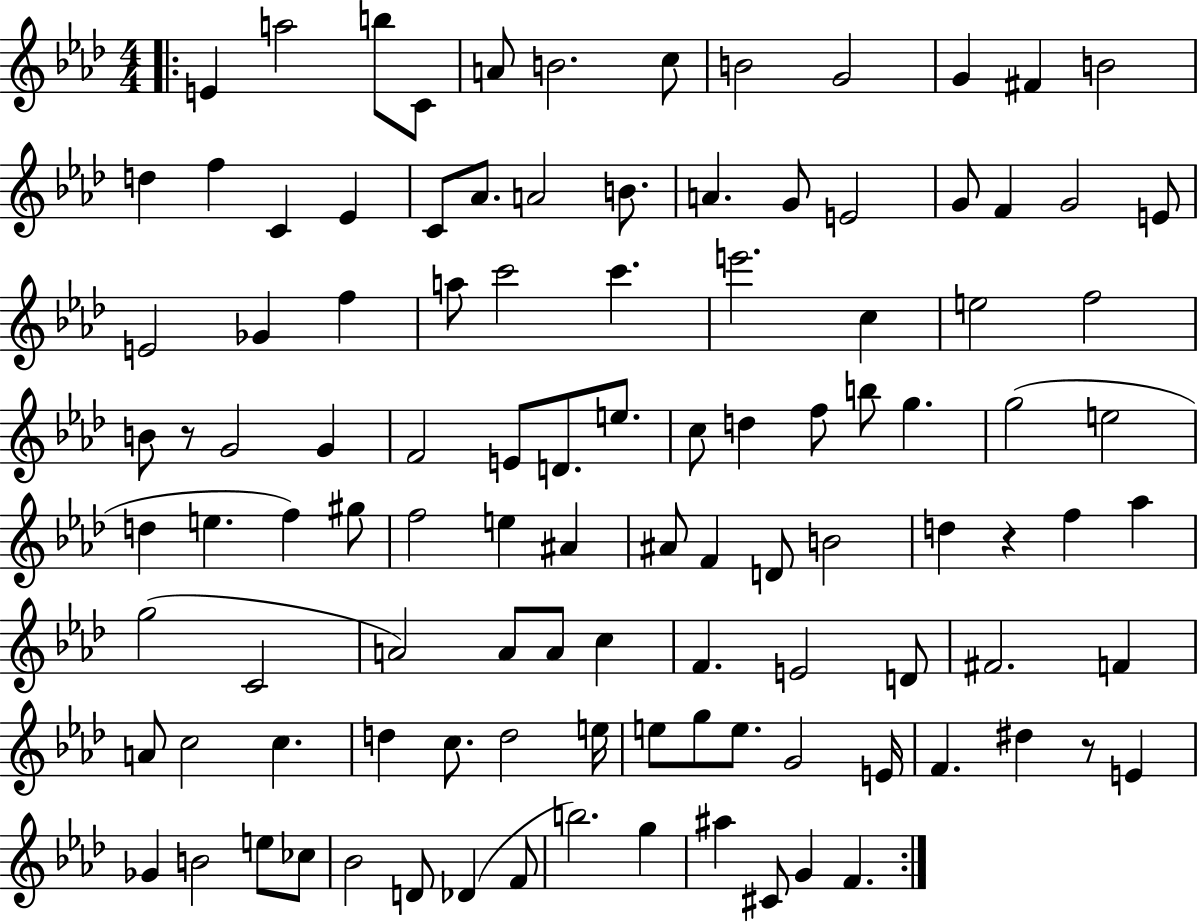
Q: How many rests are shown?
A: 3